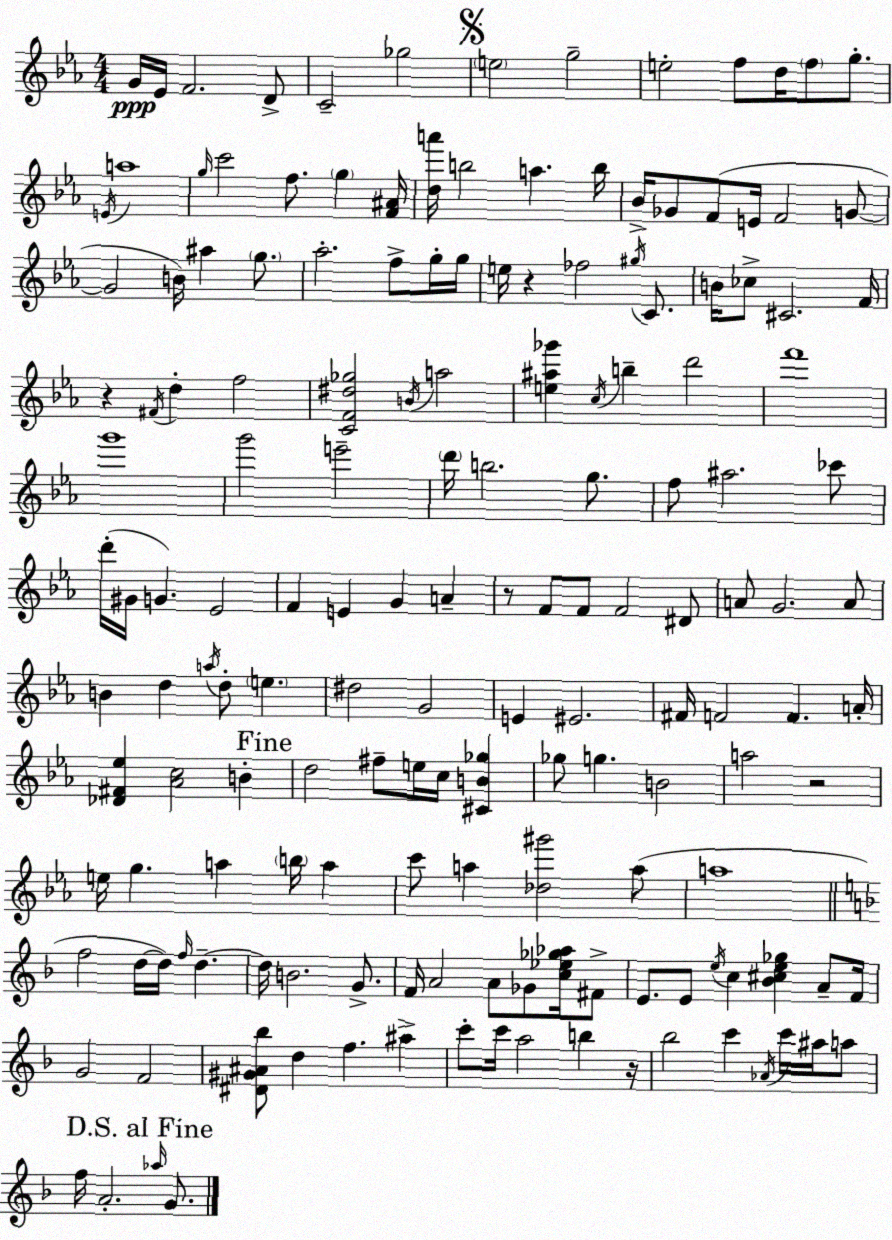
X:1
T:
M:4/4
L:1/8
K:Eb
!ppp!G/2 E/2 F6 !accent!D | !tenuto!C4 _g4 !segno!| =e4 !tenuto!g4 | .=e4 f d/2 f .g3/2 |
{/=E/2} =a8 | {g/2} c'4 f3/2 g2 [F^A]/2 | [d=a']/2 =b4 =a3 =b/2 | !accent!B/2 _G (F =E/2 F4 =G- |
G4 =B/2) ^a2 g3/2 | .a6 !accent!f .g/2 g/2 | =e/2 z2 _f4 {/^g/2} C3/2 | =B/2 !accent!_c ^C6 F/2 |
z2 {/^F/2} .d2 =f4 | [CF^d_g]4 {/=B/2} =a4 | [=e^a_g']2 {/c/2} !tenuto!=b2 d'4 | f'8 |
g'8 | g'4 !tenuto!=e'4 | d'/2 =b6 g3/2 | f ^a6 _c' |
(.d'/2 ^G/2 =G3) E4 | F2 =E2 G2 !tenuto!=A2 | z F F F4 ^D | =A G6 =A |
=B2 d2 {/=a/2} .d =e3 | ^d4 G4 | =E2 ^E6 | ^F/2 =F4 =F3 .=A/2 |
[_D^Fe]2 [Ac]4 .=B2 "^Fine"| d4 !tenuto!^f =e/2 c/2 [^C=B_g]2 | _g =g3 =B4 | =a4 z4 |
=e/2 g3 =a2 =b/2 =a2 | c' =a2 [_d^g']4 (=a | =a8 ||
K:Dm
f4 d/2- d/2) {f/2} !tenuto!d3- | d/2 =B6 !accent!G3/2 | F/2 A4 A _G [c_e_g_a]/2 !accent!^F | E3/2 E {/e/2} c2 [B^ce_g]2 !tenuto!A F/2 |
G4 F4 | [^D^G^Ab] =d2 f3 !accent!^a2 | .c' c'/2 a4 =b2 z/2 | b4 c'2 {/_A/2} c'/2 ^a/2 =a |
f/2 .A6 {_a/2} G3/2 "^D.S. al Fine"|]